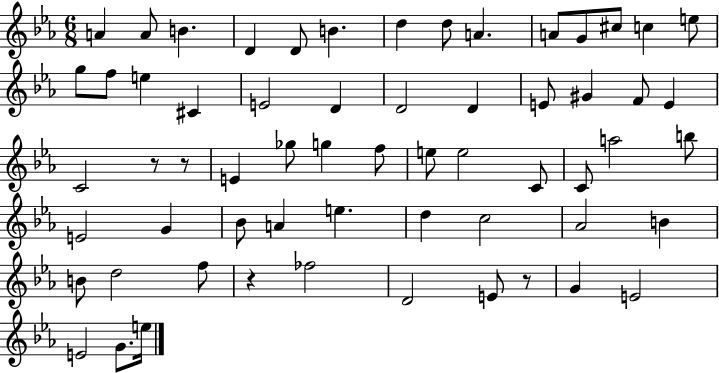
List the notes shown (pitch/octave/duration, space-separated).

A4/q A4/e B4/q. D4/q D4/e B4/q. D5/q D5/e A4/q. A4/e G4/e C#5/e C5/q E5/e G5/e F5/e E5/q C#4/q E4/h D4/q D4/h D4/q E4/e G#4/q F4/e E4/q C4/h R/e R/e E4/q Gb5/e G5/q F5/e E5/e E5/h C4/e C4/e A5/h B5/e E4/h G4/q Bb4/e A4/q E5/q. D5/q C5/h Ab4/h B4/q B4/e D5/h F5/e R/q Fb5/h D4/h E4/e R/e G4/q E4/h E4/h G4/e. E5/s